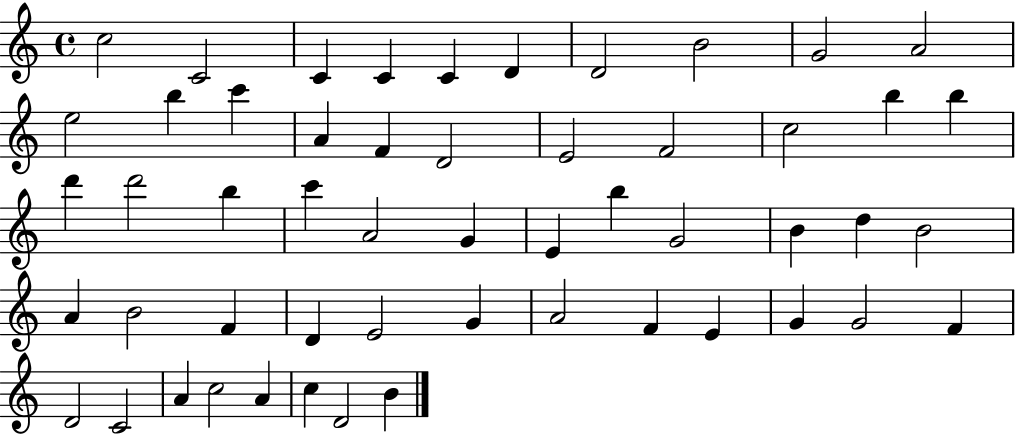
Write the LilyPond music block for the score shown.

{
  \clef treble
  \time 4/4
  \defaultTimeSignature
  \key c \major
  c''2 c'2 | c'4 c'4 c'4 d'4 | d'2 b'2 | g'2 a'2 | \break e''2 b''4 c'''4 | a'4 f'4 d'2 | e'2 f'2 | c''2 b''4 b''4 | \break d'''4 d'''2 b''4 | c'''4 a'2 g'4 | e'4 b''4 g'2 | b'4 d''4 b'2 | \break a'4 b'2 f'4 | d'4 e'2 g'4 | a'2 f'4 e'4 | g'4 g'2 f'4 | \break d'2 c'2 | a'4 c''2 a'4 | c''4 d'2 b'4 | \bar "|."
}